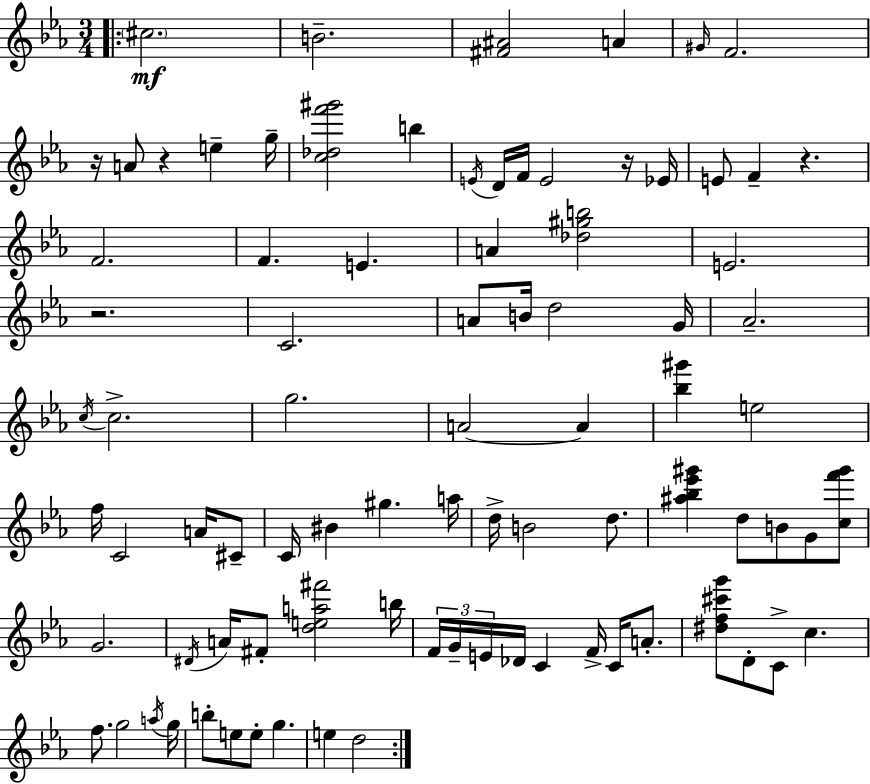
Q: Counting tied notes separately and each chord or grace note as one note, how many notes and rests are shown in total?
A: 86